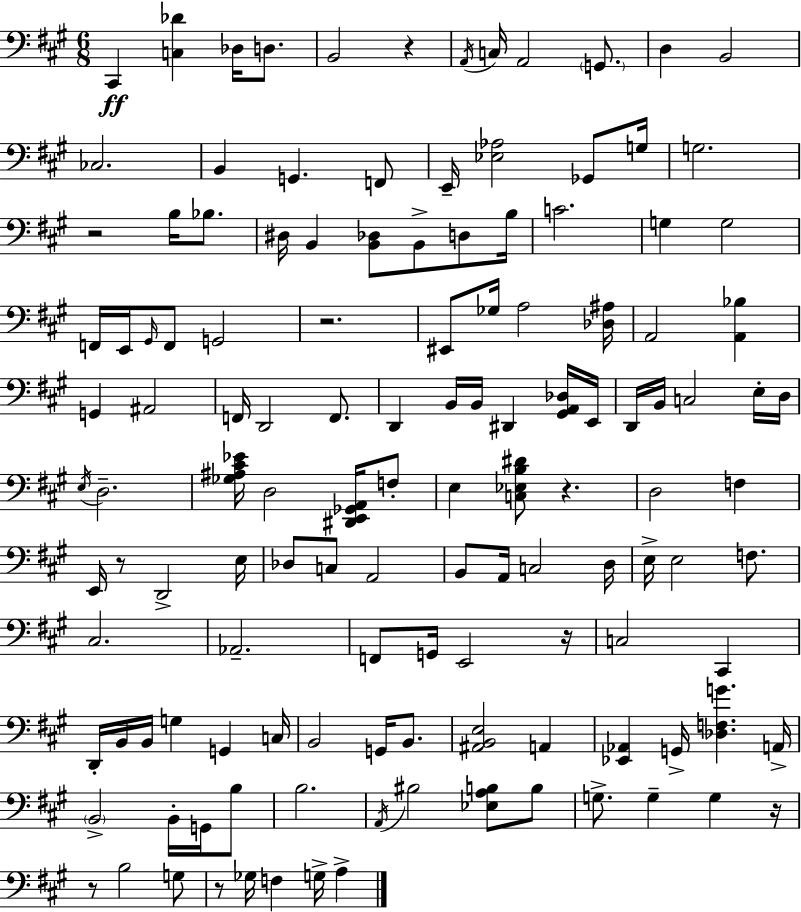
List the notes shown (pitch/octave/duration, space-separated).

C#2/q [C3,Db4]/q Db3/s D3/e. B2/h R/q {A2/s} C3/s A2/h G2/e. D3/q B2/h Cb3/h. B2/q G2/q. F2/e E2/s [Eb3,Ab3]/h Gb2/e G3/s G3/h. R/h B3/s Bb3/e. D#3/s B2/q [B2,Db3]/e B2/e D3/e B3/s C4/h. G3/q G3/h F2/s E2/s {G#2/s} F2/e G2/h R/h. E#2/e Gb3/s A3/h [Db3,A#3]/s A2/h [A2,Bb3]/q G2/q A#2/h F2/s D2/h F2/e. D2/q B2/s B2/s D#2/q [G#2,A2,Db3]/s E2/s D2/s B2/s C3/h E3/s D3/s {E3/s} D3/h. [Gb3,A#3,C#4,Eb4]/s D3/h [D#2,E2,Gb2,A2]/s F3/e E3/q [C3,Eb3,B3,D#4]/e R/q. D3/h F3/q E2/s R/e D2/h E3/s Db3/e C3/e A2/h B2/e A2/s C3/h D3/s E3/s E3/h F3/e. C#3/h. Ab2/h. F2/e G2/s E2/h R/s C3/h C#2/q D2/s B2/s B2/s G3/q G2/q C3/s B2/h G2/s B2/e. [A#2,B2,E3]/h A2/q [Eb2,Ab2]/q G2/s [Db3,F3,G4]/q. A2/s B2/h B2/s G2/s B3/e B3/h. {A2/s} B#3/h [Eb3,A3,B3]/e B3/e G3/e. G3/q G3/q R/s R/e B3/h G3/e R/e Gb3/s F3/q G3/s A3/q